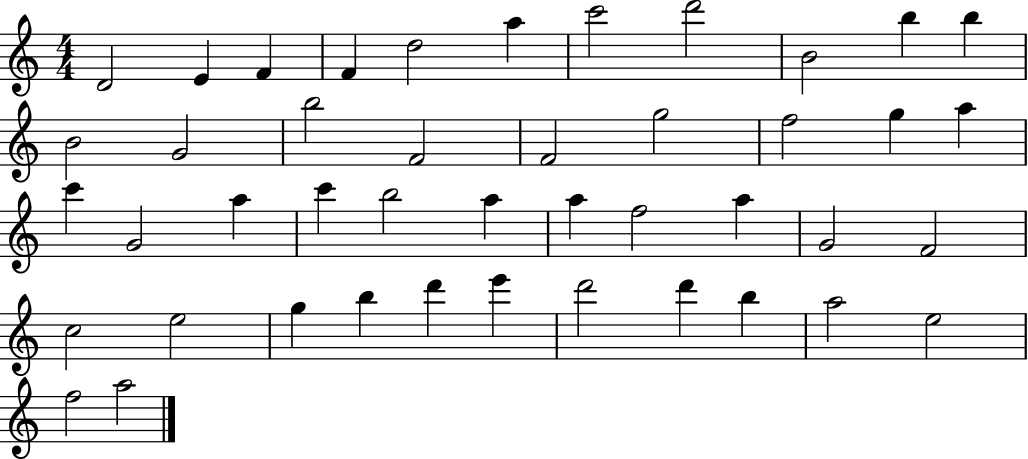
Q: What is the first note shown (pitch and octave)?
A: D4